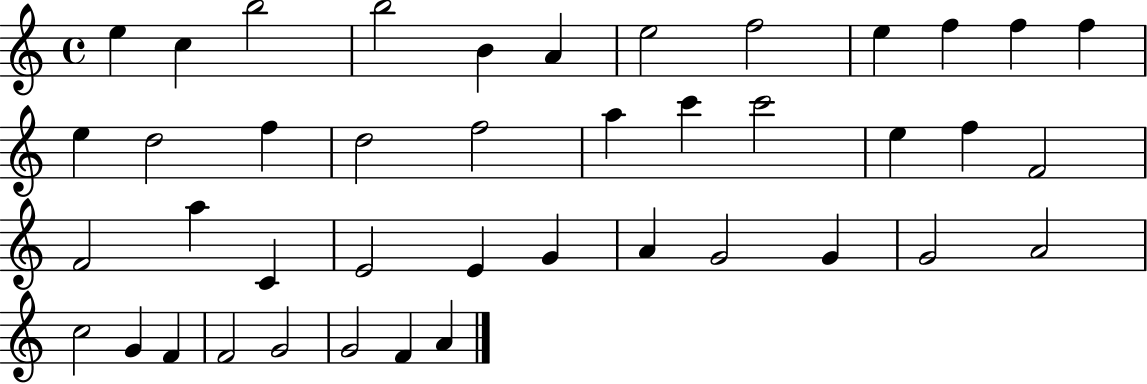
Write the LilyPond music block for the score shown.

{
  \clef treble
  \time 4/4
  \defaultTimeSignature
  \key c \major
  e''4 c''4 b''2 | b''2 b'4 a'4 | e''2 f''2 | e''4 f''4 f''4 f''4 | \break e''4 d''2 f''4 | d''2 f''2 | a''4 c'''4 c'''2 | e''4 f''4 f'2 | \break f'2 a''4 c'4 | e'2 e'4 g'4 | a'4 g'2 g'4 | g'2 a'2 | \break c''2 g'4 f'4 | f'2 g'2 | g'2 f'4 a'4 | \bar "|."
}